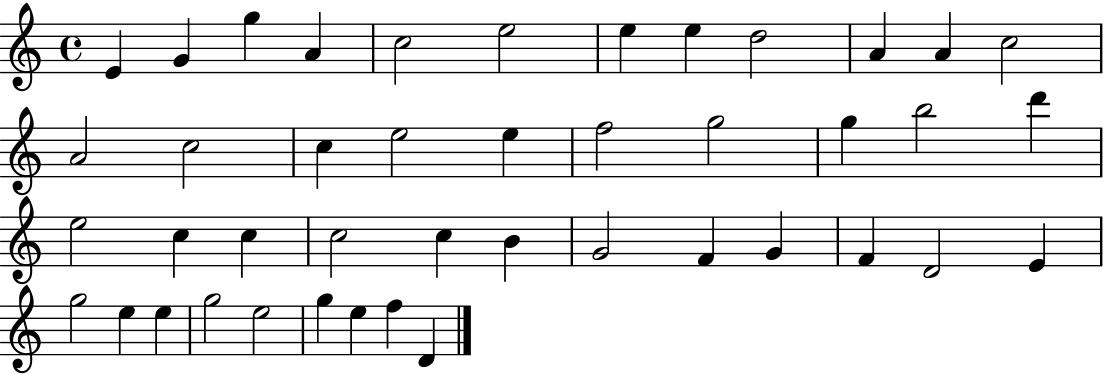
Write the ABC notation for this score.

X:1
T:
M:C
L:1/8
K:C
E2 G2 g2 A2 | c4 e4 | e2 e2 d4 | A2 A2 c4 |
A4 c4 | c2 e4 e2 | f4 g4 | g2 b4 d'2 |
e4 c2 c2 | c4 c2 B2 | G4 F2 G2 | F2 D4 E2 |
g4 e2 e2 | g4 e4 | g2 e2 f2 D2 |]